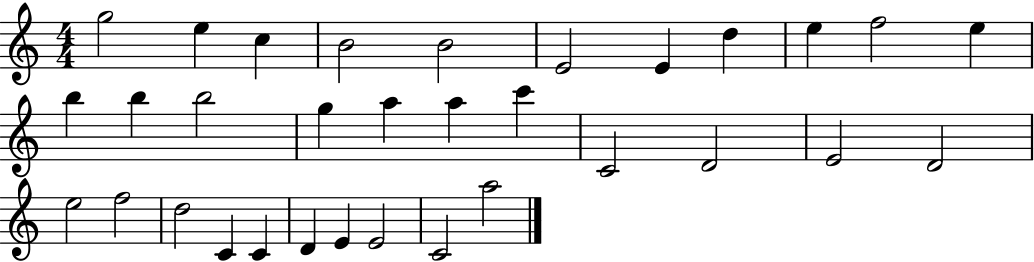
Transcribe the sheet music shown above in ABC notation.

X:1
T:
M:4/4
L:1/8
K:C
g4 e2 c2 | B4 B4 | E4 E2 d2 | e2 f4 e2 |
b2 b2 b4 | g2 a2 a2 c'2 | C4 D4 | E4 D4 |
e4 f4 | d4 C2 C2 | D2 E2 E4 | C4 a4 |]